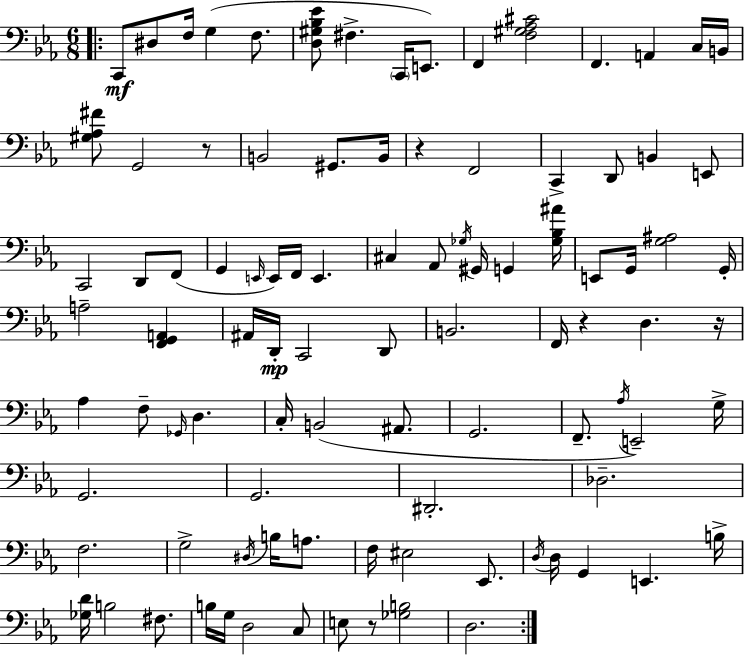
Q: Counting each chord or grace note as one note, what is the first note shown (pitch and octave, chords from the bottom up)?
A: C2